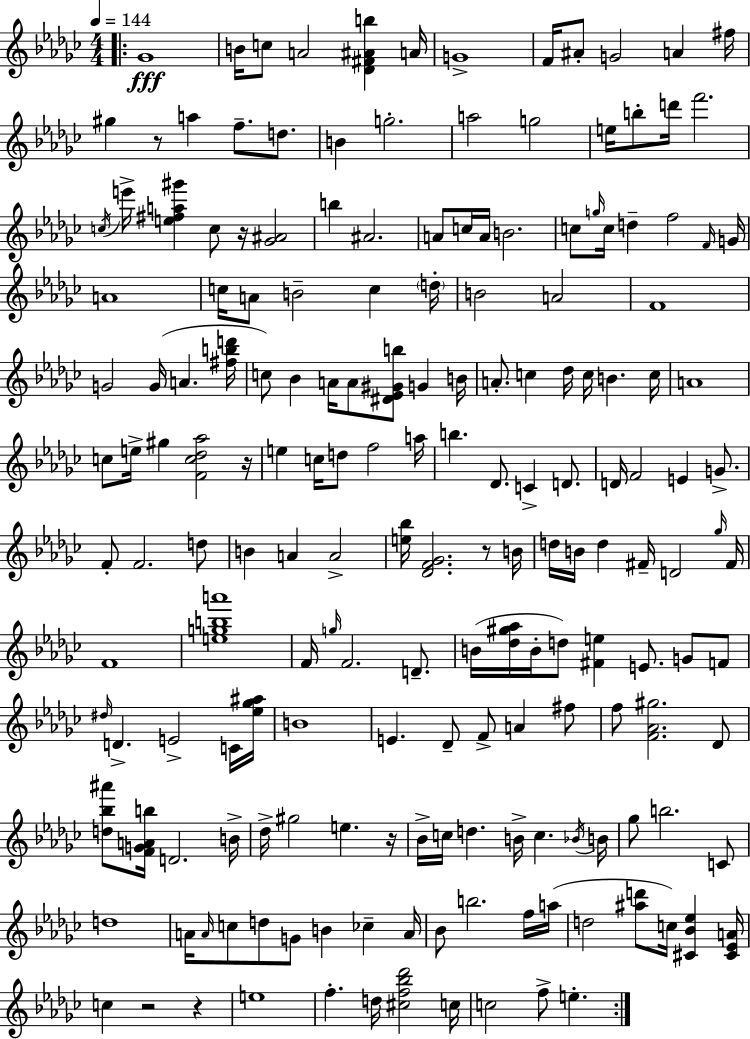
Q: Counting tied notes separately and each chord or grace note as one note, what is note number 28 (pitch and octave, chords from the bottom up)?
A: C5